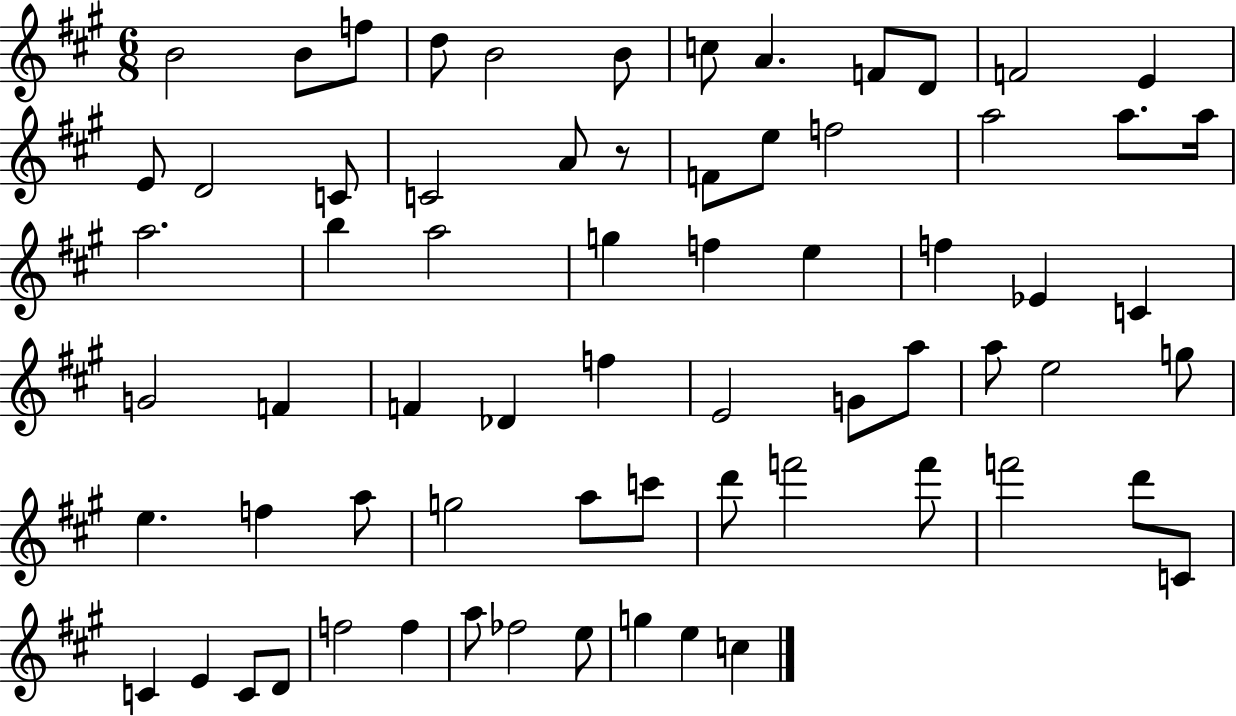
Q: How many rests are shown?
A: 1